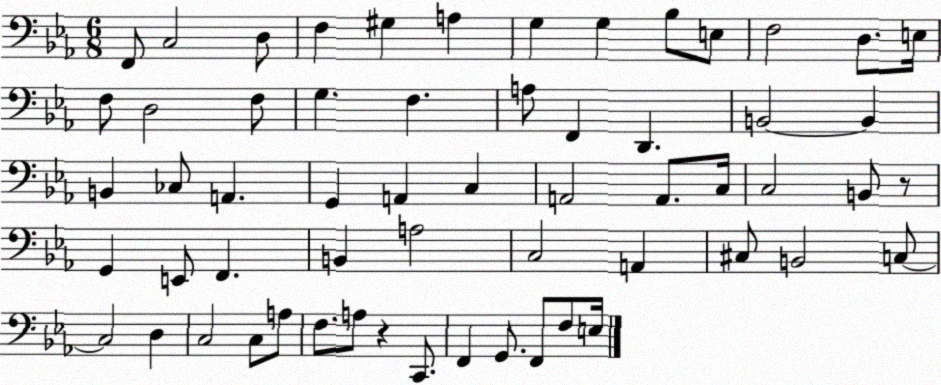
X:1
T:
M:6/8
L:1/8
K:Eb clef=bass
F,, C,4 D, | F,2 ^G,2 =A,2 | G,2 G,2 B, =E, | F,4 D,3/2 =E,/2 |
F, D,4 F, | G,3 F,3 | =A, F,,2 D,,3 | =B,,4- =B,,2 |
=B,,2 _C, =A,,3 | G,,2 =A,,2 C,2 | =A,,4 =A,,3/2 C,/2 | C,4 =B,, z |
G,,2 =E,, F,,3 | =B,,2 =A,4 | C,4 =A,,2 | ^C, =B,,4 =C,- |
C,4 D,2 | C,4 C, =A, | F,3/2 =A, z2 C,,3/2 | F,,2 G,,3/2 F,, F, =E,/2 |]